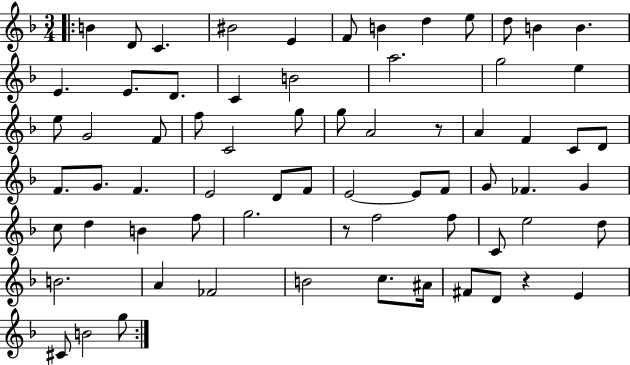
B4/q D4/e C4/q. B#4/h E4/q F4/e B4/q D5/q E5/e D5/e B4/q B4/q. E4/q. E4/e. D4/e. C4/q B4/h A5/h. G5/h E5/q E5/e G4/h F4/e F5/e C4/h G5/e G5/e A4/h R/e A4/q F4/q C4/e D4/e F4/e. G4/e. F4/q. E4/h D4/e F4/e E4/h E4/e F4/e G4/e Fb4/q. G4/q C5/e D5/q B4/q F5/e G5/h. R/e F5/h F5/e C4/e E5/h D5/e B4/h. A4/q Fb4/h B4/h C5/e. A#4/s F#4/e D4/e R/q E4/q C#4/e B4/h G5/e